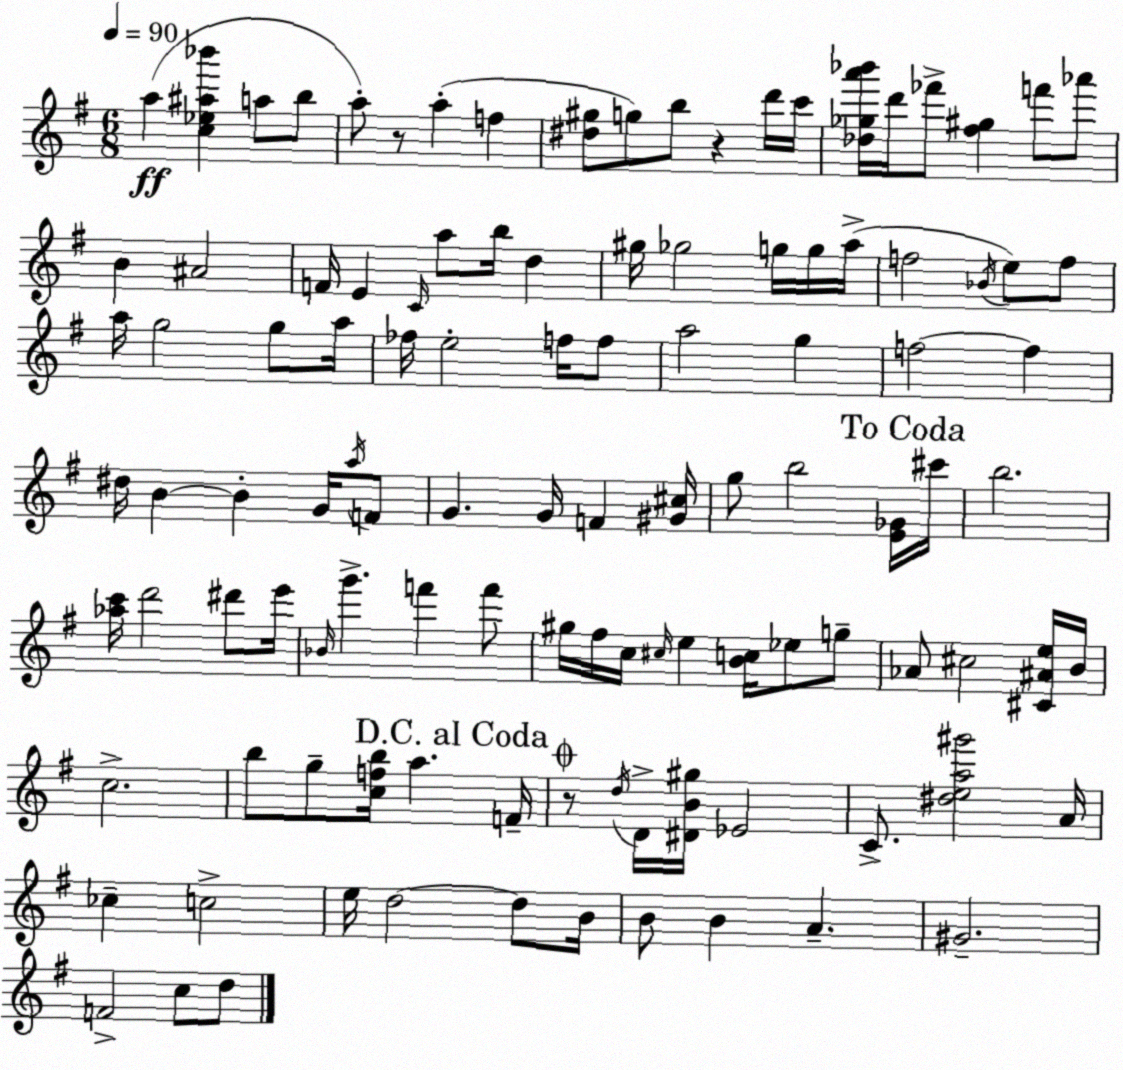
X:1
T:
M:6/8
L:1/8
Q:1/4=90
K:Em
(!ff!a2 [c_e^a_b']2 =a =b | .a) z (.a2 =f2 | [^d^g] =g) b z2 =d'/2 c'/2 | [_d_ga'_b']/2 =d'/2 !accent!_f' [^f^g]2 =f' _a' |
B2 ^A4 | =F/2 E2 {C/2} a b/2 d2 | ^g/2 _g4 =g/2 =g/2 (!accent!a/2 | =f4 {/_B/2} e) =f |
a/2 g4 g a/2 | _f/2 .e4 =f/2 =f | a4 g2 | =f4- =f2 |
^d/2 B2- .B2 G/2 {/a/2} =F | G3 G/2 =F2 [^G^c]/2 | g b4 [E_G]/2 ^c'/2 "^To Coda"| b6 |
[_ac']/2 d'4 ^d' e'/2 | {_B/2} !accent!g'3 =f'2 =f' | ^g/2 f/2 c/2 {^c/2} e2 [B=c]/2 _e !tenuto!=g | _A ^c4 [^C^Ae]/2 B/2 |
!accent!c6 | b !tenuto!g [c=fb]/2 a3 !tenuto!=F/2 "^D.C. al Coda"| !coda!z {/d/2} !accent!D/2 [^DB^g]/2 _E4 | !accent!C3/2 [^dea^g']4 A/2 |
!tenuto!_c2 !accent!=c4 | e/2 d4- d B/2 | B B2 !tenuto!A3 | !tenuto!^G6 |
!accent!=F4 c d |]